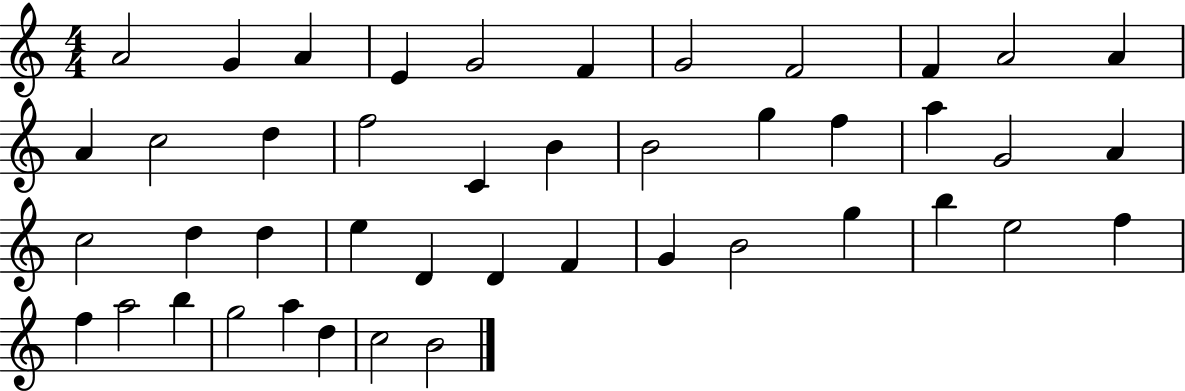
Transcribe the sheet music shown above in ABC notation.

X:1
T:
M:4/4
L:1/8
K:C
A4 G2 A2 | E2 G4 F2 | G4 F4 | F2 A4 A2 |
A2 c4 d2 | f4 C2 B2 | B4 g2 f2 | a2 G4 A2 |
c4 d2 d2 | e2 D2 D2 F2 | G2 B4 g2 | b2 e4 f2 |
f2 a4 b2 | g4 a2 d2 | c4 B4 |]